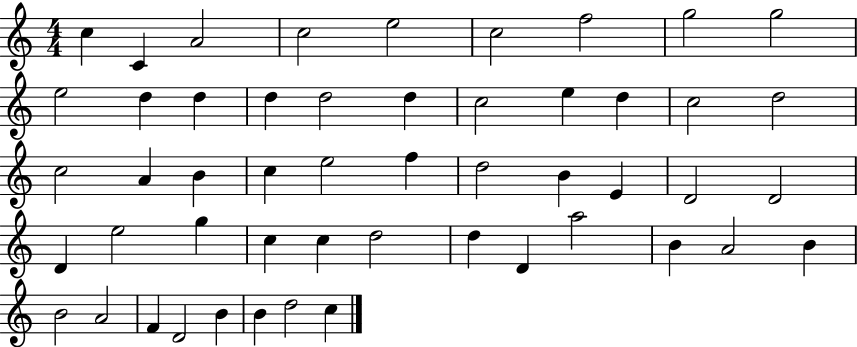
X:1
T:
M:4/4
L:1/8
K:C
c2 C2 A4 | c4 e4 | c4 f4 | g4 g4 |
e4 d2 d2 | d2 d4 d2 | c4 e2 d2 | c4 d4 |
c4 A2 B2 | c2 e4 f2 | d4 B2 E2 | D4 D4 |
D2 e4 g2 | c2 c2 d4 | d2 D2 a4 | B2 A4 B2 |
B4 A4 | F2 D4 B2 | B2 d4 c2 |]